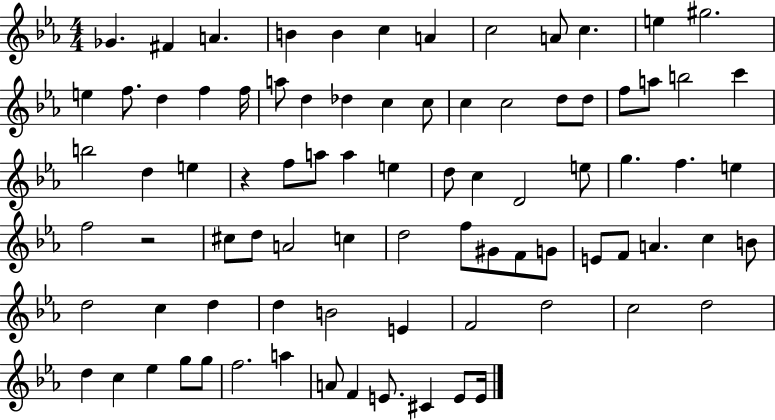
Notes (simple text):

Gb4/q. F#4/q A4/q. B4/q B4/q C5/q A4/q C5/h A4/e C5/q. E5/q G#5/h. E5/q F5/e. D5/q F5/q F5/s A5/e D5/q Db5/q C5/q C5/e C5/q C5/h D5/e D5/e F5/e A5/e B5/h C6/q B5/h D5/q E5/q R/q F5/e A5/e A5/q E5/q D5/e C5/q D4/h E5/e G5/q. F5/q. E5/q F5/h R/h C#5/e D5/e A4/h C5/q D5/h F5/e G#4/e F4/e G4/e E4/e F4/e A4/q. C5/q B4/e D5/h C5/q D5/q D5/q B4/h E4/q F4/h D5/h C5/h D5/h D5/q C5/q Eb5/q G5/e G5/e F5/h. A5/q A4/e F4/q E4/e. C#4/q E4/e E4/s